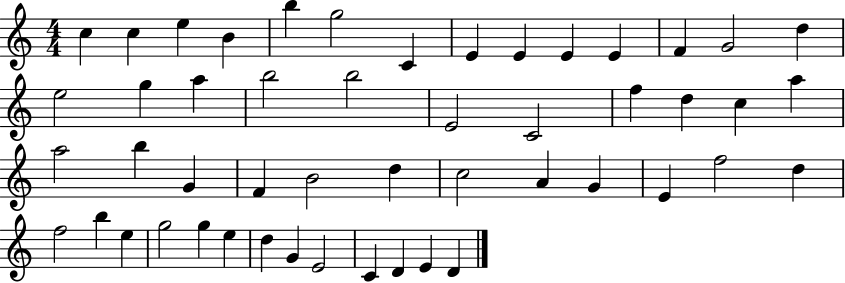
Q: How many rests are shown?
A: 0